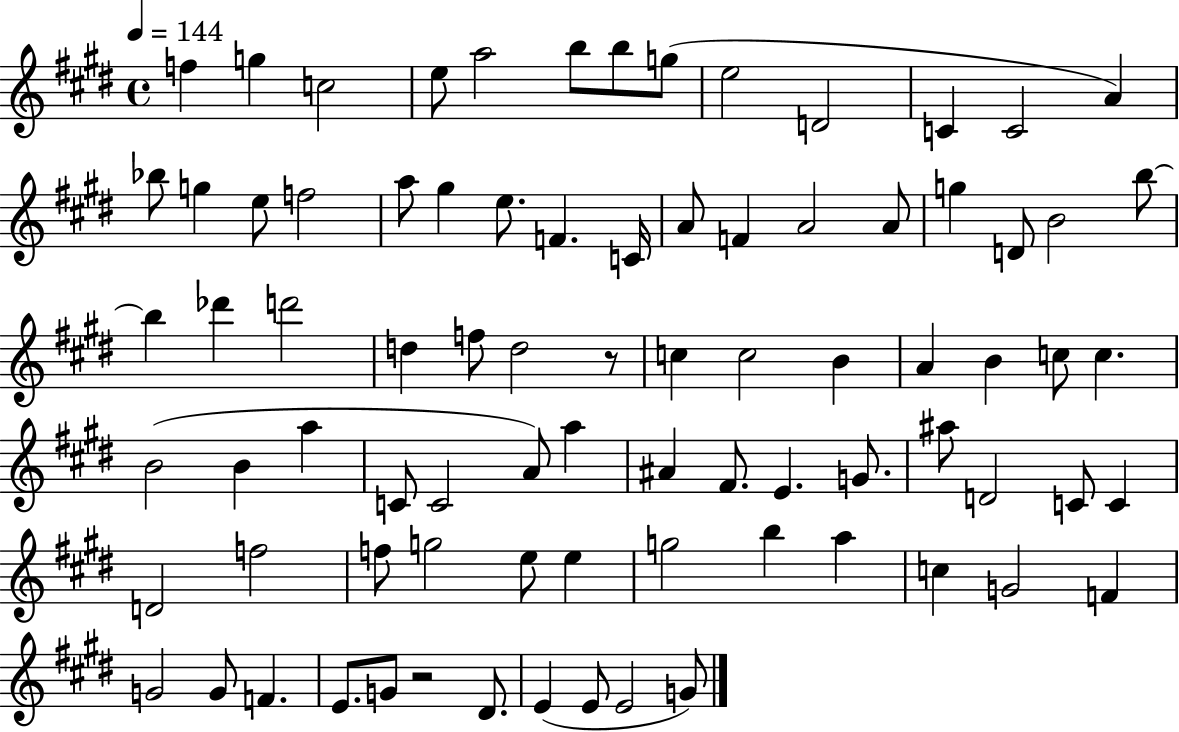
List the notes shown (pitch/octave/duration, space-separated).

F5/q G5/q C5/h E5/e A5/h B5/e B5/e G5/e E5/h D4/h C4/q C4/h A4/q Bb5/e G5/q E5/e F5/h A5/e G#5/q E5/e. F4/q. C4/s A4/e F4/q A4/h A4/e G5/q D4/e B4/h B5/e B5/q Db6/q D6/h D5/q F5/e D5/h R/e C5/q C5/h B4/q A4/q B4/q C5/e C5/q. B4/h B4/q A5/q C4/e C4/h A4/e A5/q A#4/q F#4/e. E4/q. G4/e. A#5/e D4/h C4/e C4/q D4/h F5/h F5/e G5/h E5/e E5/q G5/h B5/q A5/q C5/q G4/h F4/q G4/h G4/e F4/q. E4/e. G4/e R/h D#4/e. E4/q E4/e E4/h G4/e